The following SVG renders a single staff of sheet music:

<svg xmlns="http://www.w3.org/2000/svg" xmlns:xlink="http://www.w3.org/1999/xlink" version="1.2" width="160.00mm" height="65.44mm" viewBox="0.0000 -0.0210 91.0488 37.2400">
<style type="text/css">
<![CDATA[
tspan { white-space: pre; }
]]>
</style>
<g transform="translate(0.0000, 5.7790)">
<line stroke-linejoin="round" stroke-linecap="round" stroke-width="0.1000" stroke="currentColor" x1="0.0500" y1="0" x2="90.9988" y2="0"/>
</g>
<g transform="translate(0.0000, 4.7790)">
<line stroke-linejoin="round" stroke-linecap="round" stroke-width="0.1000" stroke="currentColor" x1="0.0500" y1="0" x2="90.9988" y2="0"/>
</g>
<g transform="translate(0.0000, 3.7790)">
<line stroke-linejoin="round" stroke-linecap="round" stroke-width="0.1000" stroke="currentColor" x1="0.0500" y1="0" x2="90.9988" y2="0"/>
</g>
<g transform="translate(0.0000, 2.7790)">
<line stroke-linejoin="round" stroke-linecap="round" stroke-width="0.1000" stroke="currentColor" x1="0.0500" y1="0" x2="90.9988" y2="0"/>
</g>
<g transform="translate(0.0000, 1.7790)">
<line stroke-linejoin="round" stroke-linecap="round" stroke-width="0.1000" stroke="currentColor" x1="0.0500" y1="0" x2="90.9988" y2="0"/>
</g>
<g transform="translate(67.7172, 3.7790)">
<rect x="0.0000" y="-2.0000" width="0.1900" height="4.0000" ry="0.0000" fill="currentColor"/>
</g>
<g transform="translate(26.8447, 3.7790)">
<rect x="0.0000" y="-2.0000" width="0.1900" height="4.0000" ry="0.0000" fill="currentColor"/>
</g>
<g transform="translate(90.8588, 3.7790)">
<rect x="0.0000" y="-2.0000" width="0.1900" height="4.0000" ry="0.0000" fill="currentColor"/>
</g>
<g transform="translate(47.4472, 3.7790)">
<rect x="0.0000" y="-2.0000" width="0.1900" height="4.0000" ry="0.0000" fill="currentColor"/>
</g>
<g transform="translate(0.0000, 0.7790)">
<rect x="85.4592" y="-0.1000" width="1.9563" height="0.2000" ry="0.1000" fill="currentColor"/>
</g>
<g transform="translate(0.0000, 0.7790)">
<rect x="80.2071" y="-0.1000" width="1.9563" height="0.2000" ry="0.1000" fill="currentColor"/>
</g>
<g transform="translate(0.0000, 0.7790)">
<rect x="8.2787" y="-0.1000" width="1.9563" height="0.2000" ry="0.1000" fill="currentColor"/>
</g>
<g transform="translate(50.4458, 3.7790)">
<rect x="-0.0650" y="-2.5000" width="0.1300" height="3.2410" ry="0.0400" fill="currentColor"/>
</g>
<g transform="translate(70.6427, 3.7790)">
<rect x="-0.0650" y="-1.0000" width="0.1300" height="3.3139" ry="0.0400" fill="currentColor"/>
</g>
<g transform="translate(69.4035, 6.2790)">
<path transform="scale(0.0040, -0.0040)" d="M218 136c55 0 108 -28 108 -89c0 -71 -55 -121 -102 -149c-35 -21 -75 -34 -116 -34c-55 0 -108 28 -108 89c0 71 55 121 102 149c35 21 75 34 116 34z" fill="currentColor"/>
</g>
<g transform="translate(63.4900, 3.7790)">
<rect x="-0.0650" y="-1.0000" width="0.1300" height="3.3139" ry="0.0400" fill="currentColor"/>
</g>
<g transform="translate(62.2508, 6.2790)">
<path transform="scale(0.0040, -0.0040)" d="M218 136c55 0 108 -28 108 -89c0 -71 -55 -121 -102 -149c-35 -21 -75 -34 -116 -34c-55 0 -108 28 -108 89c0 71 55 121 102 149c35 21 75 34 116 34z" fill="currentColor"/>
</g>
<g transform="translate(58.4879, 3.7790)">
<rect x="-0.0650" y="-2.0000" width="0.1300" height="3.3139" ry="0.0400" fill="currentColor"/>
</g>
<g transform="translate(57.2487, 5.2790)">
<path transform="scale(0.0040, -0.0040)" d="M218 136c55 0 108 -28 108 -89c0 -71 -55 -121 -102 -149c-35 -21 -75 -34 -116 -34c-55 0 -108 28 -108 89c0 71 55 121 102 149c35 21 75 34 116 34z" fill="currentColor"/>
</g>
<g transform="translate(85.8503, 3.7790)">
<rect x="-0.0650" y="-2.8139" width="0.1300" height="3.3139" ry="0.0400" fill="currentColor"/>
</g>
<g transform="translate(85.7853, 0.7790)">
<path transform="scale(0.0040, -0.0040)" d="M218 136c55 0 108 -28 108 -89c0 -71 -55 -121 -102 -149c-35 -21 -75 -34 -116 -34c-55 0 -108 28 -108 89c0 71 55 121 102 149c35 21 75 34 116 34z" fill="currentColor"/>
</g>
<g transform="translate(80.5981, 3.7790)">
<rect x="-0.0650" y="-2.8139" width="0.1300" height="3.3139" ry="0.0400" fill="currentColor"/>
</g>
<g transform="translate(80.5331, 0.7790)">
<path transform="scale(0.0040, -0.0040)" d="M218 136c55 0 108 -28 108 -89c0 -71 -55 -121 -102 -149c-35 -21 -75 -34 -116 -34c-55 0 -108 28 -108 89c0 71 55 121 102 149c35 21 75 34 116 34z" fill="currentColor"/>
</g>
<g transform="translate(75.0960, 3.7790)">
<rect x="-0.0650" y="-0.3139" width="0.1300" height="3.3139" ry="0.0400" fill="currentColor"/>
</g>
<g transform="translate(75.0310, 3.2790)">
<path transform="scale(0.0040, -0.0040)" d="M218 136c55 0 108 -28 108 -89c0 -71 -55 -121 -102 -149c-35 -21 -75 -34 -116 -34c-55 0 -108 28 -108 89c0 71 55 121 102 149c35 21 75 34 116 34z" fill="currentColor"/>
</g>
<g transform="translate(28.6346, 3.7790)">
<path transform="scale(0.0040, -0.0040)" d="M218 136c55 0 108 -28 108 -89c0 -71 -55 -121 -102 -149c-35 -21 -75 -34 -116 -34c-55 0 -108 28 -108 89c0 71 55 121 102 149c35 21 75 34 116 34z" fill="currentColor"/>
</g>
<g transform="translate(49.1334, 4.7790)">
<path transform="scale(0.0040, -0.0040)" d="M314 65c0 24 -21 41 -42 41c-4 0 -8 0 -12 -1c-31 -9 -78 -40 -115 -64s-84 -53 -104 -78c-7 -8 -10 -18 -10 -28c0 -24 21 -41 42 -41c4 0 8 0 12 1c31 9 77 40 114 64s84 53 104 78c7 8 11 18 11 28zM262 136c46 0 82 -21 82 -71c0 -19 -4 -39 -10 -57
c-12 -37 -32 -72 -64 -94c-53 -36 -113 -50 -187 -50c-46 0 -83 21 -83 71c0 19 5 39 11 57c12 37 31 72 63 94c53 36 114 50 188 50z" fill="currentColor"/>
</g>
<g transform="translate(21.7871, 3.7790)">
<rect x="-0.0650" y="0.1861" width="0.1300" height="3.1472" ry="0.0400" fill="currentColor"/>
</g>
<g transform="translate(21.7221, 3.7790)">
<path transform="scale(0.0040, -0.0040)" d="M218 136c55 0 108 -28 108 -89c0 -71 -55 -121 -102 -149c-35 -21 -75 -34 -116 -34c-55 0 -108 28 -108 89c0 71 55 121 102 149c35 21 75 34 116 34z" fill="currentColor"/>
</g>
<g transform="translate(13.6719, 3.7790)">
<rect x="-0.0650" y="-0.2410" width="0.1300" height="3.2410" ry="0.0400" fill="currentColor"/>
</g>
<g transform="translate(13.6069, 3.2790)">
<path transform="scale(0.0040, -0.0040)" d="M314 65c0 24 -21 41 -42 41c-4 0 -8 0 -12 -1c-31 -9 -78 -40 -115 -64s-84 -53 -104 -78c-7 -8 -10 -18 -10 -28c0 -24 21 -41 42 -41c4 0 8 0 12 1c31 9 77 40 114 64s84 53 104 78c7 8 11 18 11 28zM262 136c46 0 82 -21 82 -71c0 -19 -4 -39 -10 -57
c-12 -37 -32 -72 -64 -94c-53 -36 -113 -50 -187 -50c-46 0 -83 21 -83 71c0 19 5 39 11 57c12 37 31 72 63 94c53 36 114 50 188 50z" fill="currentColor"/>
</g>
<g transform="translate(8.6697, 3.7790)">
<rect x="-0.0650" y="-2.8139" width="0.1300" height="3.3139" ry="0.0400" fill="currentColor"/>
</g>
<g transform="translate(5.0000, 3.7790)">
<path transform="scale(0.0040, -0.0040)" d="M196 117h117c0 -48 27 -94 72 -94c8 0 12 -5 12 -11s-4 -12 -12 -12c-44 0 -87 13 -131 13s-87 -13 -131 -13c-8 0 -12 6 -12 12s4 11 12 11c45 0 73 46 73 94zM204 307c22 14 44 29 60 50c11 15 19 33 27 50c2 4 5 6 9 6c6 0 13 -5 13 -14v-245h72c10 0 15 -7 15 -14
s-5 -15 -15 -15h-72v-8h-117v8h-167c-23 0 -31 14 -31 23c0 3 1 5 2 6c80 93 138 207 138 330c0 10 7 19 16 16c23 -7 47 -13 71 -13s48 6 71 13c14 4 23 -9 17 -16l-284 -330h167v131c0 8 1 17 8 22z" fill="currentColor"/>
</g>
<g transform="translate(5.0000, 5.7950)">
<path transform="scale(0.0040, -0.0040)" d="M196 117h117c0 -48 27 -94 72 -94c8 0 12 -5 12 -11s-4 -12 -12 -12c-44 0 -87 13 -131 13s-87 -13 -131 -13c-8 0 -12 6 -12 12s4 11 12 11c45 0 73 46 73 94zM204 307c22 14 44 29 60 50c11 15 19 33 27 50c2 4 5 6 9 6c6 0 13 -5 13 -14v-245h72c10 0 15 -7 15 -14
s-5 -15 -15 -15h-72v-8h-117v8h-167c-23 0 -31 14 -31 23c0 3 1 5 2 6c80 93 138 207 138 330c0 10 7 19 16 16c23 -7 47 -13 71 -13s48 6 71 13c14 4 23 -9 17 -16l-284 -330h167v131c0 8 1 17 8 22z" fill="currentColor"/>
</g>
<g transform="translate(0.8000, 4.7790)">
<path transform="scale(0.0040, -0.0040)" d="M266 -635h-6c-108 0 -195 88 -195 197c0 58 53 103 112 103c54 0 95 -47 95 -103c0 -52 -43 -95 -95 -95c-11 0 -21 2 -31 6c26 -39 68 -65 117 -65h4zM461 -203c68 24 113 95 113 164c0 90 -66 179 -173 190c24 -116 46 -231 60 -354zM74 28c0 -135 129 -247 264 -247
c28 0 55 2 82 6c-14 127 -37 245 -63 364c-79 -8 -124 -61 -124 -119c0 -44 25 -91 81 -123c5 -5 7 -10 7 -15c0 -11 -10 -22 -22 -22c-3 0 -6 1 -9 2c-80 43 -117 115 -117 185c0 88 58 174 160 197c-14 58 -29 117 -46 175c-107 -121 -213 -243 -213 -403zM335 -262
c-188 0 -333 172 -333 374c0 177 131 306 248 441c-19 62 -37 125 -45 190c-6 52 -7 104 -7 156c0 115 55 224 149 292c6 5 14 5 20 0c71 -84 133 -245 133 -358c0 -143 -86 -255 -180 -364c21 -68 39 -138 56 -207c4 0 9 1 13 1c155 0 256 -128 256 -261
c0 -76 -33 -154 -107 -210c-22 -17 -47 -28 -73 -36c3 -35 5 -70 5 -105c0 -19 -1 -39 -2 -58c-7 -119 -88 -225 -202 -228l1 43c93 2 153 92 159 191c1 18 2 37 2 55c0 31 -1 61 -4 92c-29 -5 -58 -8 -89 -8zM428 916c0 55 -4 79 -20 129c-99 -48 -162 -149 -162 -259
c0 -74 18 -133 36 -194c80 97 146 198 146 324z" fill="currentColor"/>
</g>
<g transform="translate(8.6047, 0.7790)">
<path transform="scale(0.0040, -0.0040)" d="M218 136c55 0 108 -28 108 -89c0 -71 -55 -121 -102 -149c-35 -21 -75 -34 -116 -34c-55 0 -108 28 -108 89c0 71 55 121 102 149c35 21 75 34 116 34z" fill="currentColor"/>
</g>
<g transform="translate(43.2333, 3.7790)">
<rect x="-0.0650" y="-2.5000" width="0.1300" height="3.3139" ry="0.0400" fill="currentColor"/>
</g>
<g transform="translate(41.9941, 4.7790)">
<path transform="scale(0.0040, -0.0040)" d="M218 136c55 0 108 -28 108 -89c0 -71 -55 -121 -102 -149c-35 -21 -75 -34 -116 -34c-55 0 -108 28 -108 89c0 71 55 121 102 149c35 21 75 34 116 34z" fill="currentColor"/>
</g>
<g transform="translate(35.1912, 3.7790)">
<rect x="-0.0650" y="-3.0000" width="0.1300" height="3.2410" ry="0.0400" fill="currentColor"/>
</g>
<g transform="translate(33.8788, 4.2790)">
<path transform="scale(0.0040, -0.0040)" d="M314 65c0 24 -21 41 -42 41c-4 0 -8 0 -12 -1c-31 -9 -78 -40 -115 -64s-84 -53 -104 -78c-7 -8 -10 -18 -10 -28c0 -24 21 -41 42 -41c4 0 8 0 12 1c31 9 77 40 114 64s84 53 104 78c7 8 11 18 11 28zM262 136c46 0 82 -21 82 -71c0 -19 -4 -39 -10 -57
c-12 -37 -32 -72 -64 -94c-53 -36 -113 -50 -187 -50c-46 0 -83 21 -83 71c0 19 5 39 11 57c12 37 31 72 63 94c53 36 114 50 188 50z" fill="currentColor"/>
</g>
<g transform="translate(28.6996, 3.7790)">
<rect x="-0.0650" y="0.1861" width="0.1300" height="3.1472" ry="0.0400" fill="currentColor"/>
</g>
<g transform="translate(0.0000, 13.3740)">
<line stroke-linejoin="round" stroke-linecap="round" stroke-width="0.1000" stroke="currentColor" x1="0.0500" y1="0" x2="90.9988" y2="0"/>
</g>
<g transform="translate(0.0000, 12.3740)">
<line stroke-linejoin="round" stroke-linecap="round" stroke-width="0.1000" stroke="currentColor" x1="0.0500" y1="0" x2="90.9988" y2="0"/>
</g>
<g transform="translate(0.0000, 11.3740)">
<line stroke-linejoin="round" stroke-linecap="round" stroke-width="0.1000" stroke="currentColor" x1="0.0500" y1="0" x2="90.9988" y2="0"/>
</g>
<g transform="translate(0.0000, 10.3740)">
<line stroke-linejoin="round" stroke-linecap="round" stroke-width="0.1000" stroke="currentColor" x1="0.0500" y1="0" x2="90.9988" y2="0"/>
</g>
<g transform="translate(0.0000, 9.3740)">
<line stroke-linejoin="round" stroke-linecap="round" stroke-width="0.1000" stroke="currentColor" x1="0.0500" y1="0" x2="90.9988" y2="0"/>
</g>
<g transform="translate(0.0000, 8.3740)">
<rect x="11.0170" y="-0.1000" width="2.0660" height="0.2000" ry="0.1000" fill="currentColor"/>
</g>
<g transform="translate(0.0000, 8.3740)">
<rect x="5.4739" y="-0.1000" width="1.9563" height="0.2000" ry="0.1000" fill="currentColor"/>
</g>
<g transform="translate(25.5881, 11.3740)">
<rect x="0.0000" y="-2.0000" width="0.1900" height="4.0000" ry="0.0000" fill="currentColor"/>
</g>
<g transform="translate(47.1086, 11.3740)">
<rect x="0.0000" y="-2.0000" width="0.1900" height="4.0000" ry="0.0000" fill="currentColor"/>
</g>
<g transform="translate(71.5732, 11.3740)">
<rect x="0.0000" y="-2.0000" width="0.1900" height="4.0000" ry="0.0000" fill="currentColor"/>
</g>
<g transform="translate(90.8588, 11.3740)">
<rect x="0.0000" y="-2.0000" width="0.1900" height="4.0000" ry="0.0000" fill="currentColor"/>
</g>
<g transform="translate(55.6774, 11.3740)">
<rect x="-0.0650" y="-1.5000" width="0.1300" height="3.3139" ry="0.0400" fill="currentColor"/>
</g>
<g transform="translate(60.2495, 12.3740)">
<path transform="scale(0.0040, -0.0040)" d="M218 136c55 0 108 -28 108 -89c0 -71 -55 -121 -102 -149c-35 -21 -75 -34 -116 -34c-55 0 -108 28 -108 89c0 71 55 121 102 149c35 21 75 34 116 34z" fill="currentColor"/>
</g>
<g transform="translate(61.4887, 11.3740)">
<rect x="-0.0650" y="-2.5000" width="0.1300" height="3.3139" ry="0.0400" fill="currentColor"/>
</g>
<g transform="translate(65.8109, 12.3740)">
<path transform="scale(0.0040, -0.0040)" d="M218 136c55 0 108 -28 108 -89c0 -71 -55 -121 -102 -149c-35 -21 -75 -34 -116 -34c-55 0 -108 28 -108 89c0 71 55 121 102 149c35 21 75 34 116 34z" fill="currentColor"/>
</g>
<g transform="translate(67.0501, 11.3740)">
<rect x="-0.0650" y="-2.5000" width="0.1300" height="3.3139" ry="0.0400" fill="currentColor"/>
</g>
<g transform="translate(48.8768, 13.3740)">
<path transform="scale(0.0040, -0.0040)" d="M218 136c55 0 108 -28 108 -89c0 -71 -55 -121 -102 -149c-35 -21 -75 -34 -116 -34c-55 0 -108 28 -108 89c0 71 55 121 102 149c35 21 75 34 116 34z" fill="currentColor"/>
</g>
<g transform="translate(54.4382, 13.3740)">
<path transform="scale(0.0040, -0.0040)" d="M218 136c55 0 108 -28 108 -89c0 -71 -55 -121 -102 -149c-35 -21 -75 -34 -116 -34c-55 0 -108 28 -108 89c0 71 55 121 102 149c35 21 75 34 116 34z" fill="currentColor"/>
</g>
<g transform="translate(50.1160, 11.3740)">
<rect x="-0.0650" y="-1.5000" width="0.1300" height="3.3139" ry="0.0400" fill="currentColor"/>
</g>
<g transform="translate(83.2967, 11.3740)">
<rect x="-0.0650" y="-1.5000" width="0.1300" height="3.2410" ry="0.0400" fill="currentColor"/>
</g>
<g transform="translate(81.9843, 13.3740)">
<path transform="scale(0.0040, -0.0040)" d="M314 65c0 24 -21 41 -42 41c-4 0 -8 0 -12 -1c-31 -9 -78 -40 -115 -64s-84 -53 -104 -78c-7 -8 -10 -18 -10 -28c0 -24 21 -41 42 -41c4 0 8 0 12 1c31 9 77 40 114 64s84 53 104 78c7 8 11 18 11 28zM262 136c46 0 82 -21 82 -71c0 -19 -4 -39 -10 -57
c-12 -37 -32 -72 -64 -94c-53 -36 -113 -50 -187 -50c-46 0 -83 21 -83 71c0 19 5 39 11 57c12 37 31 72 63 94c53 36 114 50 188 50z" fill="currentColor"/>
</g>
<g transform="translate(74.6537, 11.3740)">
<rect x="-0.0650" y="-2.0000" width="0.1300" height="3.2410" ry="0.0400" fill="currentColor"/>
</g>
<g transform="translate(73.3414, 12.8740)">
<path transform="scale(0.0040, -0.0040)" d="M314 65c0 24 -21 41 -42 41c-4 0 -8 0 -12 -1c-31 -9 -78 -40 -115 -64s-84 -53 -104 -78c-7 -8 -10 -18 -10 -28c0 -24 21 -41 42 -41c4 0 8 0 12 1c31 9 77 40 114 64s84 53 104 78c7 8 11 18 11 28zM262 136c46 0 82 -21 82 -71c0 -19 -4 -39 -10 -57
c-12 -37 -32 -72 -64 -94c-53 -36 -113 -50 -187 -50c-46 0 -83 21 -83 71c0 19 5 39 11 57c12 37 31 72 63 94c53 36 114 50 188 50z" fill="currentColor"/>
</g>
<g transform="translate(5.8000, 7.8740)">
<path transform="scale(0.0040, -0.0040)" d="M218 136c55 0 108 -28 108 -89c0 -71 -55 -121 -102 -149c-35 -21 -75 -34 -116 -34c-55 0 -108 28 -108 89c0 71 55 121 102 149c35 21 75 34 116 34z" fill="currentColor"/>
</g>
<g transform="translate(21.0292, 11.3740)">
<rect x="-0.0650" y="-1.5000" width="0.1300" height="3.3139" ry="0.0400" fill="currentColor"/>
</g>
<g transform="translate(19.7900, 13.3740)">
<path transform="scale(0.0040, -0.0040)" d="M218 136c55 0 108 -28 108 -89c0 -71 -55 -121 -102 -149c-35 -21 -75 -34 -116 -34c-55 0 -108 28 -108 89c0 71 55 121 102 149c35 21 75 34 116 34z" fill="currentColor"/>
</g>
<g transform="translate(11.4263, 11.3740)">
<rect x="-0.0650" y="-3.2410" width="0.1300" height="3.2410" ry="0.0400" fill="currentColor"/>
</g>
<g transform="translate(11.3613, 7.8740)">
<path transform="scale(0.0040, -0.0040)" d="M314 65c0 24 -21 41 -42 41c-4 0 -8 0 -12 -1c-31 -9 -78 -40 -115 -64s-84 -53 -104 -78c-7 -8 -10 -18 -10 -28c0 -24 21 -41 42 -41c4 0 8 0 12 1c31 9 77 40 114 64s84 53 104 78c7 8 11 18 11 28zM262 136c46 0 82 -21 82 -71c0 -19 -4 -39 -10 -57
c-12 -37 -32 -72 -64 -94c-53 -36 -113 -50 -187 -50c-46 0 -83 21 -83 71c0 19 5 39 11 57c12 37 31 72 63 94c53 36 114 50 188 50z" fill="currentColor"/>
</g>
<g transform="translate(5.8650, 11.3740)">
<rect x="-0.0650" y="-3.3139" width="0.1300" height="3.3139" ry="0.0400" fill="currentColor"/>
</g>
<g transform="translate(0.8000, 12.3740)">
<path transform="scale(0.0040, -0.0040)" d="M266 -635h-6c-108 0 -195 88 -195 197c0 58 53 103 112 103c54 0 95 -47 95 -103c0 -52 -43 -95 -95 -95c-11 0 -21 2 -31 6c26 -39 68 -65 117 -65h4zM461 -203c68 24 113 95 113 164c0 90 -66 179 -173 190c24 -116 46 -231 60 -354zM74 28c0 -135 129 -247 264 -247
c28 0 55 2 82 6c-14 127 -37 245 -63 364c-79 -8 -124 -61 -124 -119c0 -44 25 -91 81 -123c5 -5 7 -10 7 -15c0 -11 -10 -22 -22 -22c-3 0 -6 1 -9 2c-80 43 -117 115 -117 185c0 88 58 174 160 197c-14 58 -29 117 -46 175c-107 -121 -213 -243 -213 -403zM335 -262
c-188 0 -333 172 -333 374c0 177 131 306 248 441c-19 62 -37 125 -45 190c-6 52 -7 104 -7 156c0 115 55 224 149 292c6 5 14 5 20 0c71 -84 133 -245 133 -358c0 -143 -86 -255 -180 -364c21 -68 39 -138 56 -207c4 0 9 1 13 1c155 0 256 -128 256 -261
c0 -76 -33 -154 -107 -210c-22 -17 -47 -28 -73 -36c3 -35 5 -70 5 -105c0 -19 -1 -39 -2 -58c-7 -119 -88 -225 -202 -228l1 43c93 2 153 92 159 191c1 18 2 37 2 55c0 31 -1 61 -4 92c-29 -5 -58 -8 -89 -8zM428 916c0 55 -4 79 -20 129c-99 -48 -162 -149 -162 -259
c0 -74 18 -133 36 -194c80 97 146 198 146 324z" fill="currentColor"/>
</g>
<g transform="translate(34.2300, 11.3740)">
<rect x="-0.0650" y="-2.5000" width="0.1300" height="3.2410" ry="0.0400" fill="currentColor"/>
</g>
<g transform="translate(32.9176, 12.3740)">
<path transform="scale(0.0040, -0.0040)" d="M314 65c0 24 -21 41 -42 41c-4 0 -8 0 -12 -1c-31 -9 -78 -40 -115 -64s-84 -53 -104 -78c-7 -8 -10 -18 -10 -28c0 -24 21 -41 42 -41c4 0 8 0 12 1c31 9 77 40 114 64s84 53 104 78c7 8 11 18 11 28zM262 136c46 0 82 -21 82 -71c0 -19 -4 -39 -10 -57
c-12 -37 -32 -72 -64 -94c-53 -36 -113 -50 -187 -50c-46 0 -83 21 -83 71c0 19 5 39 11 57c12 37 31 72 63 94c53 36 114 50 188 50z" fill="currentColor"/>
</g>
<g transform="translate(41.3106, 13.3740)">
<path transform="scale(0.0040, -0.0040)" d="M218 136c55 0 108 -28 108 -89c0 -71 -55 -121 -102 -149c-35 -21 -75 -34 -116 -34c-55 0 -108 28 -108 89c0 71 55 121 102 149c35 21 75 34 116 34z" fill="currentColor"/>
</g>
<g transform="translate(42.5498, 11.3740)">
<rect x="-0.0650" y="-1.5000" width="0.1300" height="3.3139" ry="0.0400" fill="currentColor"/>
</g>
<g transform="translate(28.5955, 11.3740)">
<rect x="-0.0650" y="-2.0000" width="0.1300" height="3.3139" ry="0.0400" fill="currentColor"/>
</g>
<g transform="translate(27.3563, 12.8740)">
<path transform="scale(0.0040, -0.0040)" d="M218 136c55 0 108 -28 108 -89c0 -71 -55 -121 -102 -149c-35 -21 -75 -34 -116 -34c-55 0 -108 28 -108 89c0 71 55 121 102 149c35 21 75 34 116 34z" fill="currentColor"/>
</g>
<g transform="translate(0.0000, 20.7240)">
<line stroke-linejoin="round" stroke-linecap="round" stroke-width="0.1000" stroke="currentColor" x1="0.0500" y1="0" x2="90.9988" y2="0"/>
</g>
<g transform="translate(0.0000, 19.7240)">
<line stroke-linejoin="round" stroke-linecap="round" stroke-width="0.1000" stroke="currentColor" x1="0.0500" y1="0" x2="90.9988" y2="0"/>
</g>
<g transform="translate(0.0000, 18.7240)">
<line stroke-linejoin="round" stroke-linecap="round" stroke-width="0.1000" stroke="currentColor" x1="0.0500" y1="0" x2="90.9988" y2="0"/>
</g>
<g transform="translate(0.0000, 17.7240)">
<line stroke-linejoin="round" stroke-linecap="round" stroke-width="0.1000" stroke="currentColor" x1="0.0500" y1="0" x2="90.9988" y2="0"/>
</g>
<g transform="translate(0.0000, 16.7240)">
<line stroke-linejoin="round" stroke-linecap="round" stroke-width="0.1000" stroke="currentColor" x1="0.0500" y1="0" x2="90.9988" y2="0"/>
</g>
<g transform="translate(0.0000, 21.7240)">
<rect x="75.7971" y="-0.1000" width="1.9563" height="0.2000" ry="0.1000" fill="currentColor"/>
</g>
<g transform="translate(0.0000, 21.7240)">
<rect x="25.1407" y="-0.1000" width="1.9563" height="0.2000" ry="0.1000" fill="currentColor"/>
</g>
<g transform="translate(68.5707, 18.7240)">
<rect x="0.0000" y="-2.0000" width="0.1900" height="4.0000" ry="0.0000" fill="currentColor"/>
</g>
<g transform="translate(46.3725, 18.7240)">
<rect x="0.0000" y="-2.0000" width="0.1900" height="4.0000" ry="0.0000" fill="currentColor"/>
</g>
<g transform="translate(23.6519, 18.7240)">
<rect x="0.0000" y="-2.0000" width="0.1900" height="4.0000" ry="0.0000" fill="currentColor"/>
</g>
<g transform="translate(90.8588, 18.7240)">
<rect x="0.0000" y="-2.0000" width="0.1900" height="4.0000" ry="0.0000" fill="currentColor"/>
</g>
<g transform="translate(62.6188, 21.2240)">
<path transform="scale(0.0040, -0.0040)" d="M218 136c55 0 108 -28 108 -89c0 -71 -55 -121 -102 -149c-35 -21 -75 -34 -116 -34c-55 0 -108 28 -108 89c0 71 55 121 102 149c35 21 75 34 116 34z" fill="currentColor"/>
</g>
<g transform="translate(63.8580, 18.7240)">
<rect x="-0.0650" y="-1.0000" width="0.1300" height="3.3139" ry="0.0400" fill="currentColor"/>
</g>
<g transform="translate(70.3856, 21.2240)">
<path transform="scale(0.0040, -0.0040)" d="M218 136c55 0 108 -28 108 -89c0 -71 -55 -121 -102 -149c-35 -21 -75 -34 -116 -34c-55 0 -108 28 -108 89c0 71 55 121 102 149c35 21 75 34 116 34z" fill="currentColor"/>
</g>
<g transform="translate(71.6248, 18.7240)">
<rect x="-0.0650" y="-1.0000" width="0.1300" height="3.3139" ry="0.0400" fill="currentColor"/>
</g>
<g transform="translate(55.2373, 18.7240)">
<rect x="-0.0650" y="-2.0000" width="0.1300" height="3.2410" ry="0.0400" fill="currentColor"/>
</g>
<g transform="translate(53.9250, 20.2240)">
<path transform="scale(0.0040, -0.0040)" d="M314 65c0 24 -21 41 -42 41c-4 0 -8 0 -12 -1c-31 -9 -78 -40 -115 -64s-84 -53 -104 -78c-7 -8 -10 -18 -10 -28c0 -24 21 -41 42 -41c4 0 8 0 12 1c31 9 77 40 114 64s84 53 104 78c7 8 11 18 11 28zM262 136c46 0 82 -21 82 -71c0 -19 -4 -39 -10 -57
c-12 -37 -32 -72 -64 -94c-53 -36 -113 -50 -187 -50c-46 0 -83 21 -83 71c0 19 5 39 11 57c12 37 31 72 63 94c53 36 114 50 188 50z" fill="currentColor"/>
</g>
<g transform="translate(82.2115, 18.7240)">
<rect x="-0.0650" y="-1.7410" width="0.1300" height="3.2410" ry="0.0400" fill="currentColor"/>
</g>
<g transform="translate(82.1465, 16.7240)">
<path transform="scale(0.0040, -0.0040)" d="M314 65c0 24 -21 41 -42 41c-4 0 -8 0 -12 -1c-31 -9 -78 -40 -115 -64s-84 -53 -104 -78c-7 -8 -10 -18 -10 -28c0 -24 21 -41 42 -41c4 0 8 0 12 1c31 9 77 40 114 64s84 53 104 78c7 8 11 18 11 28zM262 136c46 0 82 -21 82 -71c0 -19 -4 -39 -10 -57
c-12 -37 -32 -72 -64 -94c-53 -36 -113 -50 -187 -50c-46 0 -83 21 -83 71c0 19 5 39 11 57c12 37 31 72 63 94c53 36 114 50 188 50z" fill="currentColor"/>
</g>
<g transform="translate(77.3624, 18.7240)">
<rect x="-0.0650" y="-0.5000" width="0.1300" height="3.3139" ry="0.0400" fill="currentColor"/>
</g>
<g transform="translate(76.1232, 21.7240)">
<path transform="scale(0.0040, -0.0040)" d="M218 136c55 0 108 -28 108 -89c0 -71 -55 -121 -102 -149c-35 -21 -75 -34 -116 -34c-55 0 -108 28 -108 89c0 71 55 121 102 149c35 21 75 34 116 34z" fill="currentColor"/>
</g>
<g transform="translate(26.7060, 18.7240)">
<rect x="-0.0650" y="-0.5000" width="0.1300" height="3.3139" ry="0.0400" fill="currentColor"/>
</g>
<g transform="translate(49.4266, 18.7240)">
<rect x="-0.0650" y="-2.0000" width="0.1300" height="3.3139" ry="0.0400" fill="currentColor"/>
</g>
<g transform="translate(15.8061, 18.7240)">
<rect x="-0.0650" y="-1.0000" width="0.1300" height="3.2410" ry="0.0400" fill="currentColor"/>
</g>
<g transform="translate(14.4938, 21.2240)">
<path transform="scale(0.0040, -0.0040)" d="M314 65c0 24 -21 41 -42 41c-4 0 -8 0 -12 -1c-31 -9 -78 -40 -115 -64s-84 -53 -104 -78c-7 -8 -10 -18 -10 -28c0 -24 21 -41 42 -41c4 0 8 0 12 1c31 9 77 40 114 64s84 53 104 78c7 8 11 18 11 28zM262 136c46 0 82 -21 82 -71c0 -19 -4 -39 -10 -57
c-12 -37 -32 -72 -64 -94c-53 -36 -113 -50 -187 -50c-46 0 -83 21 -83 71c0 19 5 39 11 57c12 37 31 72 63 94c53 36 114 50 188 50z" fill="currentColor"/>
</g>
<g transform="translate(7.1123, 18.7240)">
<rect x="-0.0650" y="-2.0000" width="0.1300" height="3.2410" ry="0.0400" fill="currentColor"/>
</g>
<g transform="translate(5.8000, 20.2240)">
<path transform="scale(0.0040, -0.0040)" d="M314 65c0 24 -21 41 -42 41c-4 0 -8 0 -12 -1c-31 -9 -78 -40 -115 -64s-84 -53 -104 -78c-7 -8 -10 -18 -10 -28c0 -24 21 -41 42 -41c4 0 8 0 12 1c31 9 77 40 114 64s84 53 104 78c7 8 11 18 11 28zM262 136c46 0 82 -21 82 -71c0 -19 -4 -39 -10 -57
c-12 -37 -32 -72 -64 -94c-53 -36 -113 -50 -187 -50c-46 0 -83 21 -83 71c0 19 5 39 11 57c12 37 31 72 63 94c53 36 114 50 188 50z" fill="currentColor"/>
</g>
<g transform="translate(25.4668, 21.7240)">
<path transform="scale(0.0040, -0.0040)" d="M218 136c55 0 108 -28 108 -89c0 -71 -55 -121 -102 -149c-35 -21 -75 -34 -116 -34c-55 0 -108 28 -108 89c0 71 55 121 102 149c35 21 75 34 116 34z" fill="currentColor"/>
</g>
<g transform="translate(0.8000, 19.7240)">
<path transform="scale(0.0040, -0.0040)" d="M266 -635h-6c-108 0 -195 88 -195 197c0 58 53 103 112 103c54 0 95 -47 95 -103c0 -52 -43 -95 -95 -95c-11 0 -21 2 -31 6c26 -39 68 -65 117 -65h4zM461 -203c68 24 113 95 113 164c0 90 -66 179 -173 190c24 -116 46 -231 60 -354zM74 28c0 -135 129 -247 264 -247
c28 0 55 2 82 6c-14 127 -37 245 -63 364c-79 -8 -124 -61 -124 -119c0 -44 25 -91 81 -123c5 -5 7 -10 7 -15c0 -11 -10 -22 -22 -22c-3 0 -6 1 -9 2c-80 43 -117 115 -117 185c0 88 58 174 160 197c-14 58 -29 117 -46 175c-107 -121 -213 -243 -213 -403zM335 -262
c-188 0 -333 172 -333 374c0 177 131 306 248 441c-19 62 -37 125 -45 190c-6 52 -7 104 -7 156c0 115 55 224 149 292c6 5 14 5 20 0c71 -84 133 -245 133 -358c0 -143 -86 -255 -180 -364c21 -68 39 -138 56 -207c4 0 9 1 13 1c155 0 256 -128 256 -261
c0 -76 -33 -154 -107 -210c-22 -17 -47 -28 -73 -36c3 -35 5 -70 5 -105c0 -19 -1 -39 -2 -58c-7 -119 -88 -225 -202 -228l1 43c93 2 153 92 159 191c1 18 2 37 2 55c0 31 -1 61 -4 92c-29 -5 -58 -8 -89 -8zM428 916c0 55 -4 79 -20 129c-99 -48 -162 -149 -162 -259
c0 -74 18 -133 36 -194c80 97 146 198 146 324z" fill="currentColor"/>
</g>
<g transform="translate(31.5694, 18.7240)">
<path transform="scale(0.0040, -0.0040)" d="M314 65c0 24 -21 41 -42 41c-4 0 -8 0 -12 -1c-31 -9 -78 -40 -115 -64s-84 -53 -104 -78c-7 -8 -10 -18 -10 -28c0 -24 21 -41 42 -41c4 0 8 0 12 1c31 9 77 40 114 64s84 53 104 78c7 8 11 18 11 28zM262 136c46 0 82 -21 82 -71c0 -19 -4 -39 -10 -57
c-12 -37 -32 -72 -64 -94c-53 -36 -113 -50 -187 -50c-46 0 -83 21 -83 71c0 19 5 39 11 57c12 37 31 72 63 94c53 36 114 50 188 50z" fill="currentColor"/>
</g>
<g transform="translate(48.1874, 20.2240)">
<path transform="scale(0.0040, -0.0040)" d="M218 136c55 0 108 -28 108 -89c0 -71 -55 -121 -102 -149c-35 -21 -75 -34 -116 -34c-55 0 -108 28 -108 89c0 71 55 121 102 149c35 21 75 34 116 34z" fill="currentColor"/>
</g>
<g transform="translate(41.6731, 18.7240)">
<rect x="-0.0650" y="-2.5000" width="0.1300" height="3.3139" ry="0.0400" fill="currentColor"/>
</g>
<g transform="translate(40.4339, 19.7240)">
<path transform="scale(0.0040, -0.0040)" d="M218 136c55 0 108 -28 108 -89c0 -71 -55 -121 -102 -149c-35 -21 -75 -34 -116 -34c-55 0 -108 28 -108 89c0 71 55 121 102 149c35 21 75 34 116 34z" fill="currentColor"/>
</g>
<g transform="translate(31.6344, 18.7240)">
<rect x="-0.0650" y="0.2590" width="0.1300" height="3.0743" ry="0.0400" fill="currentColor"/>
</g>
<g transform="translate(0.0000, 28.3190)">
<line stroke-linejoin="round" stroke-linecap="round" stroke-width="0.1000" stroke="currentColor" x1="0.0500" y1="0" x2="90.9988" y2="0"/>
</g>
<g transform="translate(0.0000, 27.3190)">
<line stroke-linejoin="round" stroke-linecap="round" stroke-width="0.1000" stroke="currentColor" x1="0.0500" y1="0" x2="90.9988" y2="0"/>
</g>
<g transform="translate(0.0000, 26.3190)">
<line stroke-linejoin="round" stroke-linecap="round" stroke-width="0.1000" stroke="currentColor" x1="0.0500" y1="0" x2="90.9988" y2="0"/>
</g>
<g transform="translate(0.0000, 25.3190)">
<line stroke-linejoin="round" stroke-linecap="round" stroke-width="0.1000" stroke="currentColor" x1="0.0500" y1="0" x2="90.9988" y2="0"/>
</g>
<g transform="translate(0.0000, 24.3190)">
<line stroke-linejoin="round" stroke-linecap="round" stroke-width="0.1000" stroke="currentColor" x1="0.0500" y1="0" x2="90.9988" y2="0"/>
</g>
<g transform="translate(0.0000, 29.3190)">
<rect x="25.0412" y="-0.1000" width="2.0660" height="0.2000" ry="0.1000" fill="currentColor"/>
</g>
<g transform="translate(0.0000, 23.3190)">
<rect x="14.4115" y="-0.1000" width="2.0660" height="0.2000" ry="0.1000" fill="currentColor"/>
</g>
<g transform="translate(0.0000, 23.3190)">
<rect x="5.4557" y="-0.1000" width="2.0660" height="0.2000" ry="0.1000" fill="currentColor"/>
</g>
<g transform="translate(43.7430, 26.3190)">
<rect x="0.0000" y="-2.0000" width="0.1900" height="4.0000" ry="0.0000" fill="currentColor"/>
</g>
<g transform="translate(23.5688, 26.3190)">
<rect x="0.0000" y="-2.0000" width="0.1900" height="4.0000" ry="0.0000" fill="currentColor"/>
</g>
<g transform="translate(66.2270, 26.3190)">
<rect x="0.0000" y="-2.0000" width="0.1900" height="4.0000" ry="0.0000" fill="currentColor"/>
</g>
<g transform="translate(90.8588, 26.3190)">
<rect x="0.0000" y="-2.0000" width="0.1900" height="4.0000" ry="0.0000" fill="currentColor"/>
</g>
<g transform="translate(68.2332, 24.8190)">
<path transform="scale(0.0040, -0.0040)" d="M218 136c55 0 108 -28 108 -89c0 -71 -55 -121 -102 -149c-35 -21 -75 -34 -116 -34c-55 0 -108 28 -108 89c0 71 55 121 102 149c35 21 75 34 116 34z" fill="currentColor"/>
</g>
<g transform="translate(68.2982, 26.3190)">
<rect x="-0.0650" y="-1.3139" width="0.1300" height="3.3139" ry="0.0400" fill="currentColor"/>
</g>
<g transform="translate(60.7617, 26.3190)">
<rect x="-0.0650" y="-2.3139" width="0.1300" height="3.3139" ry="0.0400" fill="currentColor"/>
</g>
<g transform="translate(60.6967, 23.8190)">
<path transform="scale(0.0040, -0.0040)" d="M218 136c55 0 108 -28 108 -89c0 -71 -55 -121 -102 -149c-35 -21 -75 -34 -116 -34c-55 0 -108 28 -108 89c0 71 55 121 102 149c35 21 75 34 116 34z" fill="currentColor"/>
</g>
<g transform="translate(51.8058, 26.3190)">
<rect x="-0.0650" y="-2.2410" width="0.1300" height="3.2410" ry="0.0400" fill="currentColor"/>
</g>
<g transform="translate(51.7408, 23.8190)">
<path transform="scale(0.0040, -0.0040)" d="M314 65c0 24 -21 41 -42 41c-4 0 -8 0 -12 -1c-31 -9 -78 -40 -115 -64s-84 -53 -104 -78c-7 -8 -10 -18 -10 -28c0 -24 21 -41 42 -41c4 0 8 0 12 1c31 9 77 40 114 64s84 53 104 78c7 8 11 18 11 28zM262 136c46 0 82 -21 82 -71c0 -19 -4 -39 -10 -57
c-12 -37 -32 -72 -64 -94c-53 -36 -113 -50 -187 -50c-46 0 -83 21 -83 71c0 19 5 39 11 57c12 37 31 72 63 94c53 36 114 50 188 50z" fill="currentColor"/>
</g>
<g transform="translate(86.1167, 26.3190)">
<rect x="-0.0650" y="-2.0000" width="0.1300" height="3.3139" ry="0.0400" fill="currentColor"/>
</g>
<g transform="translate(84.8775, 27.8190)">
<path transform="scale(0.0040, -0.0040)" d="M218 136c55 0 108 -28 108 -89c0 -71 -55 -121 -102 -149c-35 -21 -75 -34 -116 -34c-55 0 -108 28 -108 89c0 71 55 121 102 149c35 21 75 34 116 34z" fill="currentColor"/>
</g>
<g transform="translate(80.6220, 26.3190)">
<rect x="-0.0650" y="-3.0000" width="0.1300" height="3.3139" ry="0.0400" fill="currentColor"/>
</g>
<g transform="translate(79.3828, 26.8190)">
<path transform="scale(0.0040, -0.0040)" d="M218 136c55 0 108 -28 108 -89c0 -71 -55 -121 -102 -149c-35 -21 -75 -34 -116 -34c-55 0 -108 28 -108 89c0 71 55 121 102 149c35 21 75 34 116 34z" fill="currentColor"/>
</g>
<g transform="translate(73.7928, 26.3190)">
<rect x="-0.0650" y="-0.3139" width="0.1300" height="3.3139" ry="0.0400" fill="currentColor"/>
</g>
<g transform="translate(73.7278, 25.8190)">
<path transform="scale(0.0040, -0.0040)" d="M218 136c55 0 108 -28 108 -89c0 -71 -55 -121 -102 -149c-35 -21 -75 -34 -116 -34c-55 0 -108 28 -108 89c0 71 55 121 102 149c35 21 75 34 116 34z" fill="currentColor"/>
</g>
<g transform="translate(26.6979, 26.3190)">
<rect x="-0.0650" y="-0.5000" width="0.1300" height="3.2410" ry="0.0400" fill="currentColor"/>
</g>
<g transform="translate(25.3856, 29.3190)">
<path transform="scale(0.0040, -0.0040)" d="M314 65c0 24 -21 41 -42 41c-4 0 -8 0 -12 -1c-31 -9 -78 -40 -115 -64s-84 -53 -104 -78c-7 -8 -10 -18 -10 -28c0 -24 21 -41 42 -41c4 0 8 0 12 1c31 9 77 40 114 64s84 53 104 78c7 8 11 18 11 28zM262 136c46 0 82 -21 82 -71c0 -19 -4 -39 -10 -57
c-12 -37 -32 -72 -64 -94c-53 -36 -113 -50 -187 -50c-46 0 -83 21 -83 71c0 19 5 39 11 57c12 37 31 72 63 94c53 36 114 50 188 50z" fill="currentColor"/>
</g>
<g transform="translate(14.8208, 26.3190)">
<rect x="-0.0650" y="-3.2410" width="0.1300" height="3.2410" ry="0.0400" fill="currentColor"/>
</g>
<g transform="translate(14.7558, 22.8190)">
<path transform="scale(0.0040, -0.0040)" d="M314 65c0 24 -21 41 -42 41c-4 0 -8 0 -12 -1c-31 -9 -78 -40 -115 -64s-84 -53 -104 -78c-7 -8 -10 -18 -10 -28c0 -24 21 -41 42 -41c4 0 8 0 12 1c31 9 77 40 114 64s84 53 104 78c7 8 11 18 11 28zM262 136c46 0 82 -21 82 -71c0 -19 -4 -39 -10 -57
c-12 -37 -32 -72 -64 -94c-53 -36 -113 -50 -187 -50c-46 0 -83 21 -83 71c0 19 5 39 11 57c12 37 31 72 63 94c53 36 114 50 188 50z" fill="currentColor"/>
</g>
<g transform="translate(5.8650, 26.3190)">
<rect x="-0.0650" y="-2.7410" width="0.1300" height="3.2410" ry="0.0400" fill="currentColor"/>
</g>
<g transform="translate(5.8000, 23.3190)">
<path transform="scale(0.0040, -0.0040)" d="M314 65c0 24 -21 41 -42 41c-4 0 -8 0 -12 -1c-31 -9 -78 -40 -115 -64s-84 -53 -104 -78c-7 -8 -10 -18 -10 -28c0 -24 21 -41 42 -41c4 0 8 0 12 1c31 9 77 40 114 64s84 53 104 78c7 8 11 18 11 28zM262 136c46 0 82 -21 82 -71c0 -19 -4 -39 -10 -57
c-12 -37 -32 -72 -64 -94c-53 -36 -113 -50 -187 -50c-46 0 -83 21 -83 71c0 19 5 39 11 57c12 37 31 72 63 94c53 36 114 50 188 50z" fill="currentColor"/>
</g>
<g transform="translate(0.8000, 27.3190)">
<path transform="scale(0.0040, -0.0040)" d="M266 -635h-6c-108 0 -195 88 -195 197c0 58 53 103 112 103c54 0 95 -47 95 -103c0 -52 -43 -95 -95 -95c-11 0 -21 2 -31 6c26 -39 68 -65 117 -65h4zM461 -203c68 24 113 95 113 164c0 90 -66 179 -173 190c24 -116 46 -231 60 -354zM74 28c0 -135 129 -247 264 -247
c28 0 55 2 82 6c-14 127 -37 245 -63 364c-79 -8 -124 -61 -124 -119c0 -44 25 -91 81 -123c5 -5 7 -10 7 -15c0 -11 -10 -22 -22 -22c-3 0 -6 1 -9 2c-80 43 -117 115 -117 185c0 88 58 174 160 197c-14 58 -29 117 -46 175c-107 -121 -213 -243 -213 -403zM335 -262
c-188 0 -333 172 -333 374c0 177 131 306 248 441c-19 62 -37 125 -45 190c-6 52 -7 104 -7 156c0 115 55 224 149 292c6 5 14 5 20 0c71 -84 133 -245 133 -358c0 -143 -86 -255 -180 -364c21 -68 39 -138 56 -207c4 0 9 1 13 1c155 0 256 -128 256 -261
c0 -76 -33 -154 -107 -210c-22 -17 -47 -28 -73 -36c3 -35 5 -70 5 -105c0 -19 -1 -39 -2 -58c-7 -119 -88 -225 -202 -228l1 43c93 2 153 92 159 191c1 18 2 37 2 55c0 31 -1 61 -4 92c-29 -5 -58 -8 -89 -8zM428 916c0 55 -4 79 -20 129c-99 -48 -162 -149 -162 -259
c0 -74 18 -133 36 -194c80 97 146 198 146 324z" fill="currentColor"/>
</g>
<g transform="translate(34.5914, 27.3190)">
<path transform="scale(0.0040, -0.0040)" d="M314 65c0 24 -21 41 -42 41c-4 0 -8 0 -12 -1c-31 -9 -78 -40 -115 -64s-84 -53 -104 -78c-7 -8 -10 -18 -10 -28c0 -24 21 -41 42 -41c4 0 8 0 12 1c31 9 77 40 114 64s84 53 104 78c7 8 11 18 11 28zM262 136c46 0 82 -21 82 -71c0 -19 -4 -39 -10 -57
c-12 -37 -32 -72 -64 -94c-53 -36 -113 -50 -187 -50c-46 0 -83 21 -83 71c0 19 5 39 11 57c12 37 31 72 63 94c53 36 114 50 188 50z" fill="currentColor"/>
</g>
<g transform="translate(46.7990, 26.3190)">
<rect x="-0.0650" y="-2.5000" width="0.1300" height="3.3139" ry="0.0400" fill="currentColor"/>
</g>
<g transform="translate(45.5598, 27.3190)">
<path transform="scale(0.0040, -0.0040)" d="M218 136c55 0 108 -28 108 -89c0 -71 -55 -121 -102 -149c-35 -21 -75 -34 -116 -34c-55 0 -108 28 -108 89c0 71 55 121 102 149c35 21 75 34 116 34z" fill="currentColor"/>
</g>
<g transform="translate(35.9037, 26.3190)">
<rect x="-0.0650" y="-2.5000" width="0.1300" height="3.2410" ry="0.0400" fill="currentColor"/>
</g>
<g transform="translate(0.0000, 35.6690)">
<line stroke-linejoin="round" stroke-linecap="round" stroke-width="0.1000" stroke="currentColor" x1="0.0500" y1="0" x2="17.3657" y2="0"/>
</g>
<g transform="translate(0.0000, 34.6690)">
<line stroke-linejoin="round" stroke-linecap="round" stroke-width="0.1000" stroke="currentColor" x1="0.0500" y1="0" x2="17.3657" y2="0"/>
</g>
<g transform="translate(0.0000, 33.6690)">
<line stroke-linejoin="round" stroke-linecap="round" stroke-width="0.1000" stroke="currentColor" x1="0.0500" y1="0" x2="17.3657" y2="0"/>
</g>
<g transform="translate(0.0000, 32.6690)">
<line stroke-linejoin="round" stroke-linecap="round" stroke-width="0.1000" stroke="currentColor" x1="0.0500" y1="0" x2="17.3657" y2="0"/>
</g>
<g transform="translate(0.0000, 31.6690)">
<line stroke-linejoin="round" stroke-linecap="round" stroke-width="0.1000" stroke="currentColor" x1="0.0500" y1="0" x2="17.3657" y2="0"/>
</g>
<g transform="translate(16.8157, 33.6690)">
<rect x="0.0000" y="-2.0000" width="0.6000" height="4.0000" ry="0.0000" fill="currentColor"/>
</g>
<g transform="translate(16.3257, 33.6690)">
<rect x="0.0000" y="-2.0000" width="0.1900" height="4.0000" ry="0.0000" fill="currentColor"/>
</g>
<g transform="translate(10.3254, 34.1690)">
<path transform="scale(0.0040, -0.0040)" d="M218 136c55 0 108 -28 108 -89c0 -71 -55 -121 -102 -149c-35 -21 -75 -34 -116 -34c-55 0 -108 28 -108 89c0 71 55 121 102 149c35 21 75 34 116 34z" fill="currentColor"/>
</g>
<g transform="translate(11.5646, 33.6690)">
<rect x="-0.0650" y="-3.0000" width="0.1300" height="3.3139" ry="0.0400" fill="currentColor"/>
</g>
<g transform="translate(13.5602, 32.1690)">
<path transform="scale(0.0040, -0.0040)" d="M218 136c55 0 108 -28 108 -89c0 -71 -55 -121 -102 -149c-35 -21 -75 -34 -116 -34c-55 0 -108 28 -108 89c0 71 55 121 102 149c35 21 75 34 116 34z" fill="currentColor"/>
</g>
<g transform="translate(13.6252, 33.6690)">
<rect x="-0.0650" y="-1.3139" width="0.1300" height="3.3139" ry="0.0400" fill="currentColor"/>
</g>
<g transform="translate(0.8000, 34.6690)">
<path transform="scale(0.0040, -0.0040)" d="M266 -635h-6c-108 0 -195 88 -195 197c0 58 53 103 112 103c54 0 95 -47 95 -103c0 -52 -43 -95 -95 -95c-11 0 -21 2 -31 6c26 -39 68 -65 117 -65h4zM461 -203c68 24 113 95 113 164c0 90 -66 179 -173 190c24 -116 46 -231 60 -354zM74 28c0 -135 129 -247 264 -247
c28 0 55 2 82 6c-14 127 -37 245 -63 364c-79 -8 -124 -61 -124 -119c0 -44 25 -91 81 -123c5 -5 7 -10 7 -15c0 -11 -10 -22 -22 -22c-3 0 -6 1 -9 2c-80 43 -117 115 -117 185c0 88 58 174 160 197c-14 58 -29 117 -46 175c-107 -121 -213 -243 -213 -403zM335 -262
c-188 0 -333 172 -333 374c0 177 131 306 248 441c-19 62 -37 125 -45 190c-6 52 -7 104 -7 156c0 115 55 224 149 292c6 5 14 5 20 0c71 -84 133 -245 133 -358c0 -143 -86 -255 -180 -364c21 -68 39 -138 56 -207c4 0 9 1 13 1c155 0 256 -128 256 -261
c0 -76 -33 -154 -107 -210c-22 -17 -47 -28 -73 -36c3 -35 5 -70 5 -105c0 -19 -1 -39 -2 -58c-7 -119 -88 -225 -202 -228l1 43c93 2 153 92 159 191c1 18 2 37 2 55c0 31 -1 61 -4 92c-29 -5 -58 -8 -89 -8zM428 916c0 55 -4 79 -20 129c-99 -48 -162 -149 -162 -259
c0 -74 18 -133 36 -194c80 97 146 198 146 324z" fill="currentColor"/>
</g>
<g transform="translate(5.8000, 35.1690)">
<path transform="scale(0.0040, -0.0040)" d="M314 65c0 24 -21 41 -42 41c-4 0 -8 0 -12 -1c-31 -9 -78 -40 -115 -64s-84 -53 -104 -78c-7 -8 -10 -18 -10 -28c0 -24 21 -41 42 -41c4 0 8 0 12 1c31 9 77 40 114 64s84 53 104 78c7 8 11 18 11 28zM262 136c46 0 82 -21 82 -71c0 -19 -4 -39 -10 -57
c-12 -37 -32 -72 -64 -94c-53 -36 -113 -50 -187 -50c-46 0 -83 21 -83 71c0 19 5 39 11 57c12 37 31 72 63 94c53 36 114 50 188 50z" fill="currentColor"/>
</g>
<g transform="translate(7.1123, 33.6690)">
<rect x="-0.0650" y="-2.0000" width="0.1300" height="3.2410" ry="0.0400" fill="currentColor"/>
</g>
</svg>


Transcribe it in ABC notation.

X:1
T:
M:4/4
L:1/8
K:C
a2 c4 B2 | B2 A4 G2 | G4 F2 D2 | D2 c2 a2 a2 |
b2 b4 E2 | F2 G4 E2 | E2 E2 G2 G2 | F4 E4 |
F4 D4 | C2 B4 G2 | F2 F4 D2 | D2 C2 f4 |
a4 b4 | C4 G4 | G2 g4 g2 | e2 c2 A2 F2 |
F4 A2 e2 |]